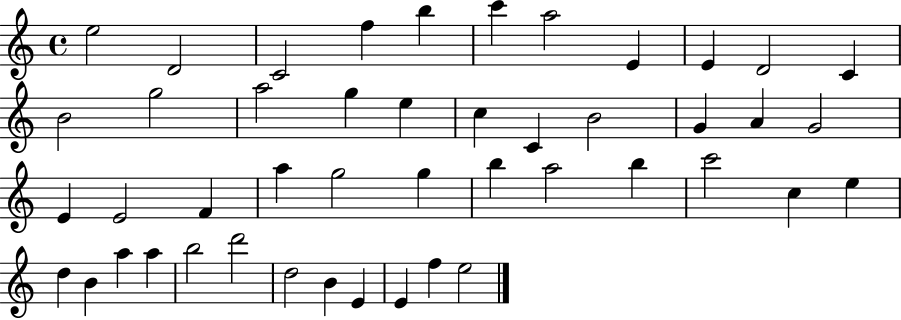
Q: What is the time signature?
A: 4/4